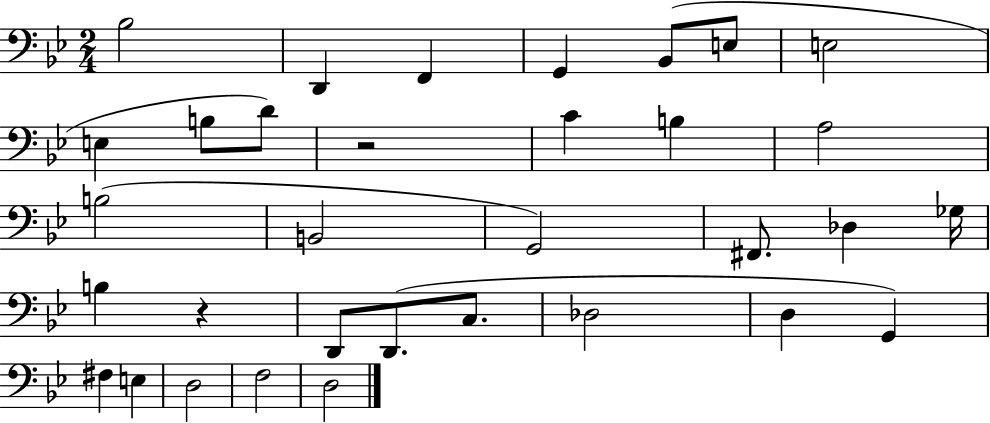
{
  \clef bass
  \numericTimeSignature
  \time 2/4
  \key bes \major
  bes2 | d,4 f,4 | g,4 bes,8( e8 | e2 | \break e4 b8 d'8) | r2 | c'4 b4 | a2 | \break b2( | b,2 | g,2) | fis,8. des4 ges16 | \break b4 r4 | d,8 d,8.( c8. | des2 | d4 g,4) | \break fis4 e4 | d2 | f2 | d2 | \break \bar "|."
}